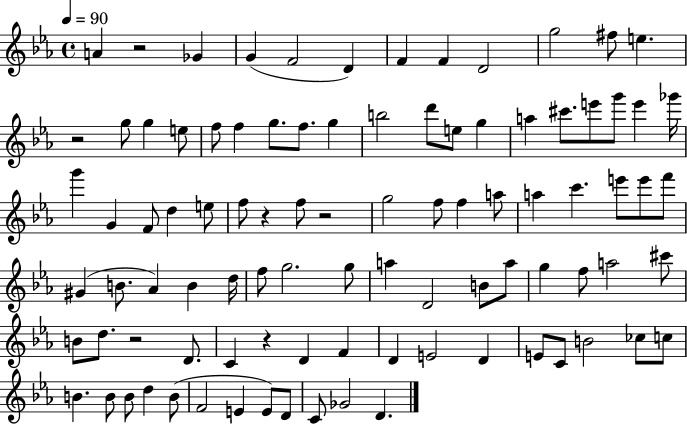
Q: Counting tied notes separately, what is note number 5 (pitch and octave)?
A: D4